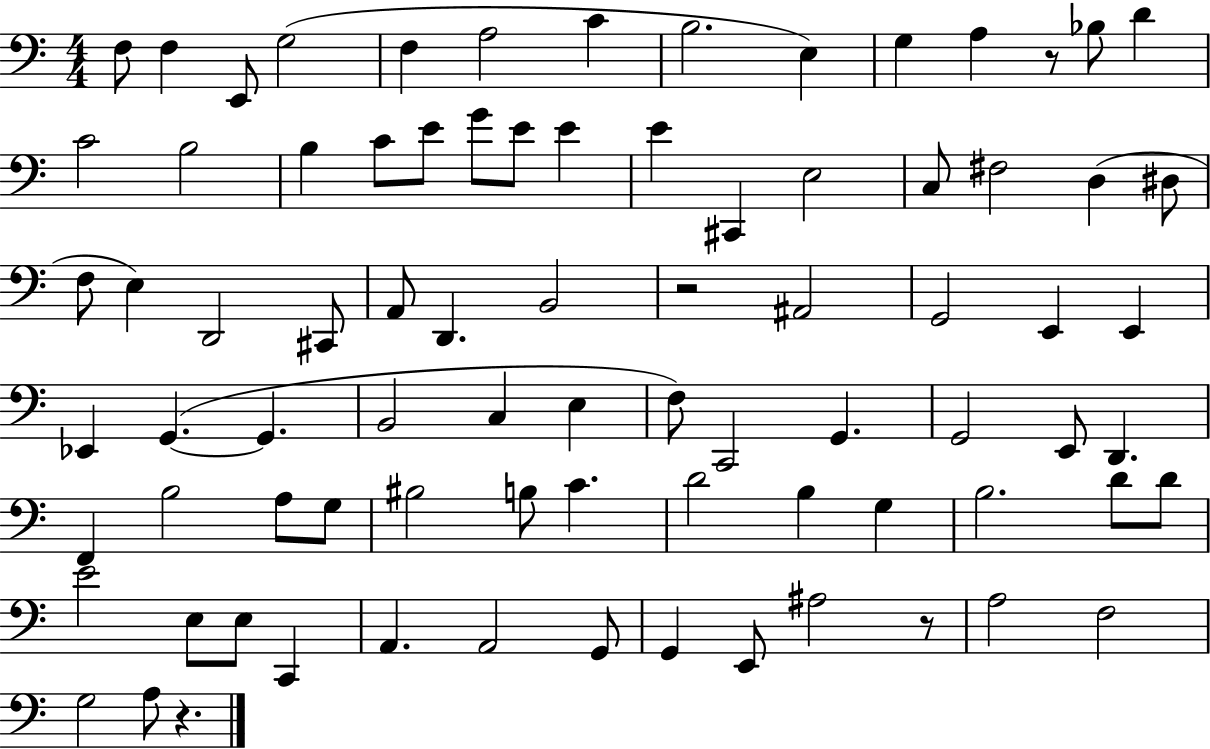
{
  \clef bass
  \numericTimeSignature
  \time 4/4
  \key c \major
  f8 f4 e,8 g2( | f4 a2 c'4 | b2. e4) | g4 a4 r8 bes8 d'4 | \break c'2 b2 | b4 c'8 e'8 g'8 e'8 e'4 | e'4 cis,4 e2 | c8 fis2 d4( dis8 | \break f8 e4) d,2 cis,8 | a,8 d,4. b,2 | r2 ais,2 | g,2 e,4 e,4 | \break ees,4 g,4.~( g,4. | b,2 c4 e4 | f8) c,2 g,4. | g,2 e,8 d,4. | \break f,4 b2 a8 g8 | bis2 b8 c'4. | d'2 b4 g4 | b2. d'8 d'8 | \break e'2 e8 e8 c,4 | a,4. a,2 g,8 | g,4 e,8 ais2 r8 | a2 f2 | \break g2 a8 r4. | \bar "|."
}